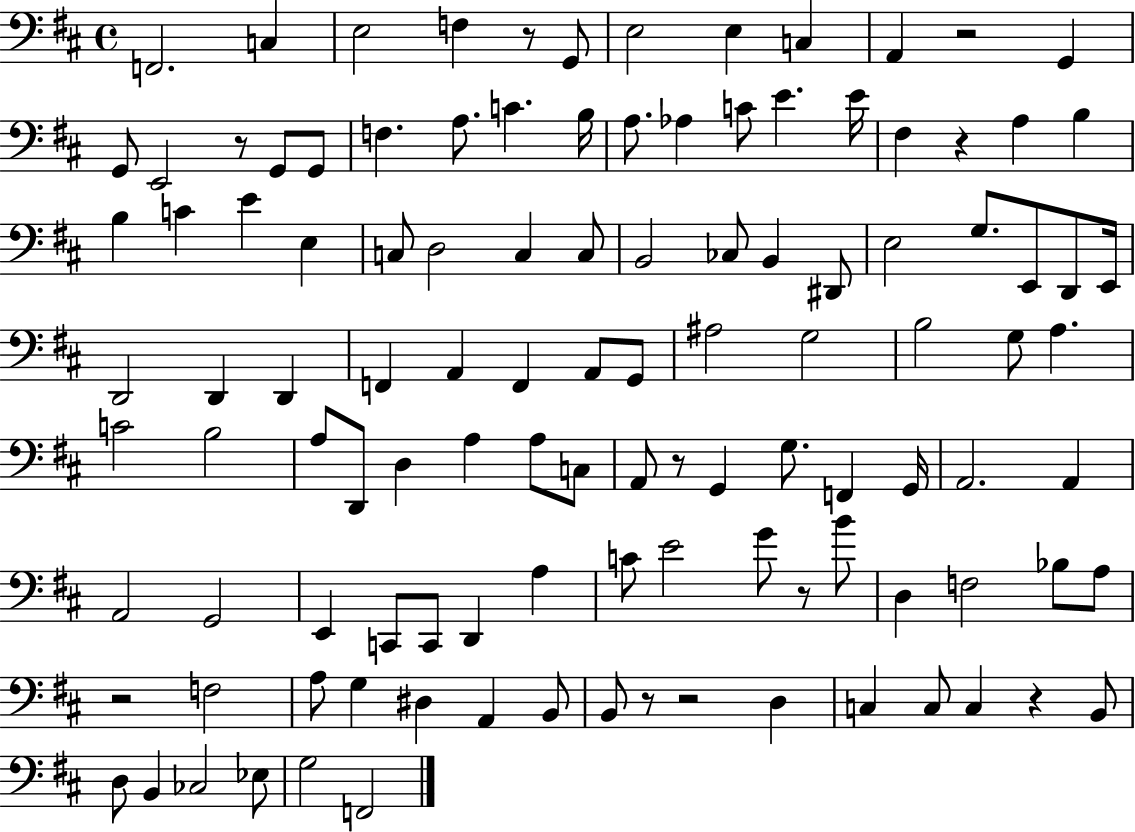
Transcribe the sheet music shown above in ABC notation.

X:1
T:
M:C
L:1/8
K:D clef=bass
=F,,6 =C,2 | E,4 =F,2 z G,, | E,4 E,2 =C,2 | A,,2 z4 G,,2 |
G,, E,,4 z G,, G,, | =F,3 A,3/2 =C3 B,/2 | A,3/2 _A,2 =C E3 E/2 | F,2 z2 A,2 B,2 |
B,2 =C2 E2 E,2 | =C, D,4 =C,2 =C, | B,,4 _C, B,,2 ^D,, | E,4 G,3/2 E,, D,, E,,/2 |
D,,4 D,,2 D,,2 | =F,,2 A,,2 =F,,2 A,, G,, | ^A,4 G,4 | B,4 G, A,3 |
=C4 B,4 | A, D,, D,2 A,2 A, =C, | A,, z G,,2 G,3/2 =F,,2 G,,/2 | A,,6 A,,2 |
A,,4 G,,4 | E,,2 =C,, =C,, D,,2 A,2 | =C E4 G z B | D,2 =F,4 _B, A, |
z4 =F,4 | A, G,2 ^D,2 A,,2 B,, | B,, z z4 D,2 | =C,2 =C, =C,2 z2 B,, |
D, B,,2 _C,4 _E, | G,4 =F,,4 |]